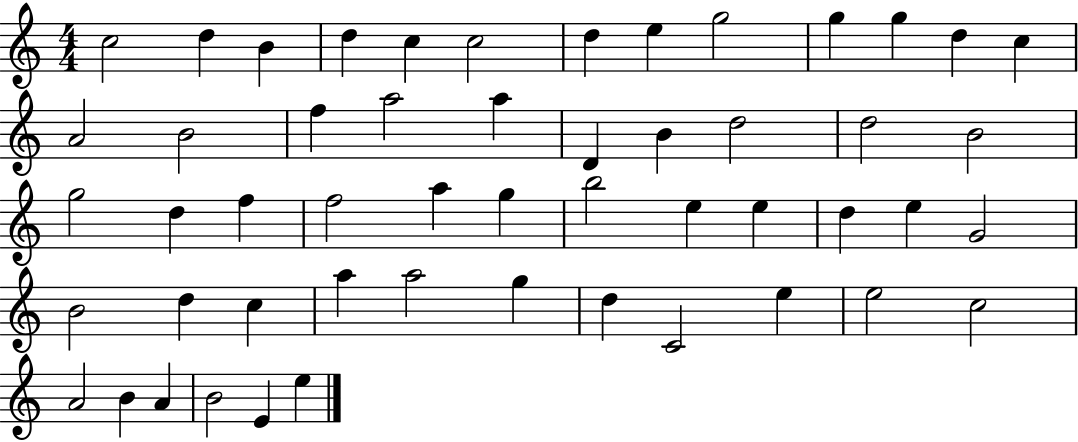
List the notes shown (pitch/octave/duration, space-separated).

C5/h D5/q B4/q D5/q C5/q C5/h D5/q E5/q G5/h G5/q G5/q D5/q C5/q A4/h B4/h F5/q A5/h A5/q D4/q B4/q D5/h D5/h B4/h G5/h D5/q F5/q F5/h A5/q G5/q B5/h E5/q E5/q D5/q E5/q G4/h B4/h D5/q C5/q A5/q A5/h G5/q D5/q C4/h E5/q E5/h C5/h A4/h B4/q A4/q B4/h E4/q E5/q